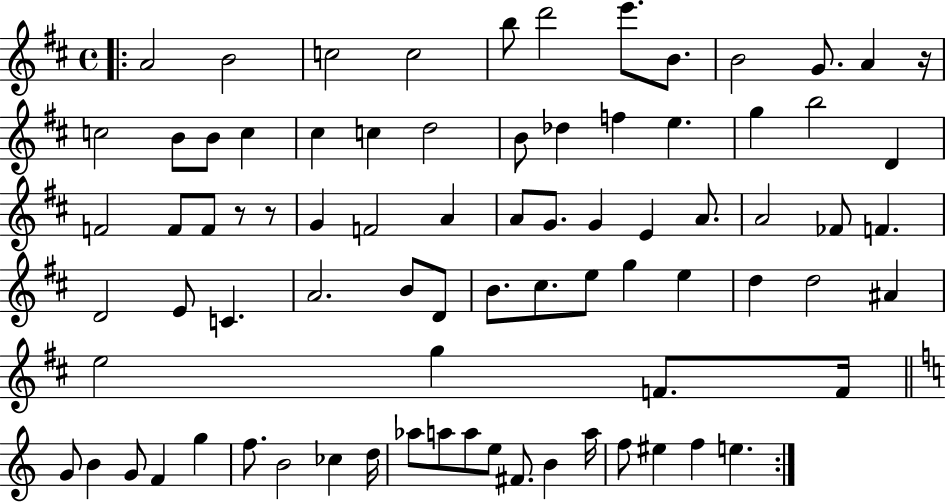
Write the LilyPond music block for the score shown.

{
  \clef treble
  \time 4/4
  \defaultTimeSignature
  \key d \major
  \repeat volta 2 { \bar ".|:" a'2 b'2 | c''2 c''2 | b''8 d'''2 e'''8. b'8. | b'2 g'8. a'4 r16 | \break c''2 b'8 b'8 c''4 | cis''4 c''4 d''2 | b'8 des''4 f''4 e''4. | g''4 b''2 d'4 | \break f'2 f'8 f'8 r8 r8 | g'4 f'2 a'4 | a'8 g'8. g'4 e'4 a'8. | a'2 fes'8 f'4. | \break d'2 e'8 c'4. | a'2. b'8 d'8 | b'8. cis''8. e''8 g''4 e''4 | d''4 d''2 ais'4 | \break e''2 g''4 f'8. f'16 | \bar "||" \break \key a \minor g'8 b'4 g'8 f'4 g''4 | f''8. b'2 ces''4 d''16 | aes''8 a''8 a''8 e''8 fis'8. b'4 a''16 | f''8 eis''4 f''4 e''4. | \break }
}